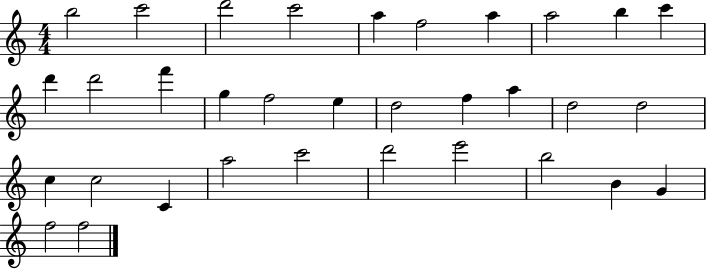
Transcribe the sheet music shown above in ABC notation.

X:1
T:
M:4/4
L:1/8
K:C
b4 c'4 | d'4 c'4 | a2 f4 a2 | a4 b2 c'2 |
d'2 d'4 f'2 | g2 f4 e2 | d4 f2 a2 | d4 d4 |
c2 c4 C2 | a4 c'4 | d'4 e'4 | b4 B2 G2 |
f4 f4 |]